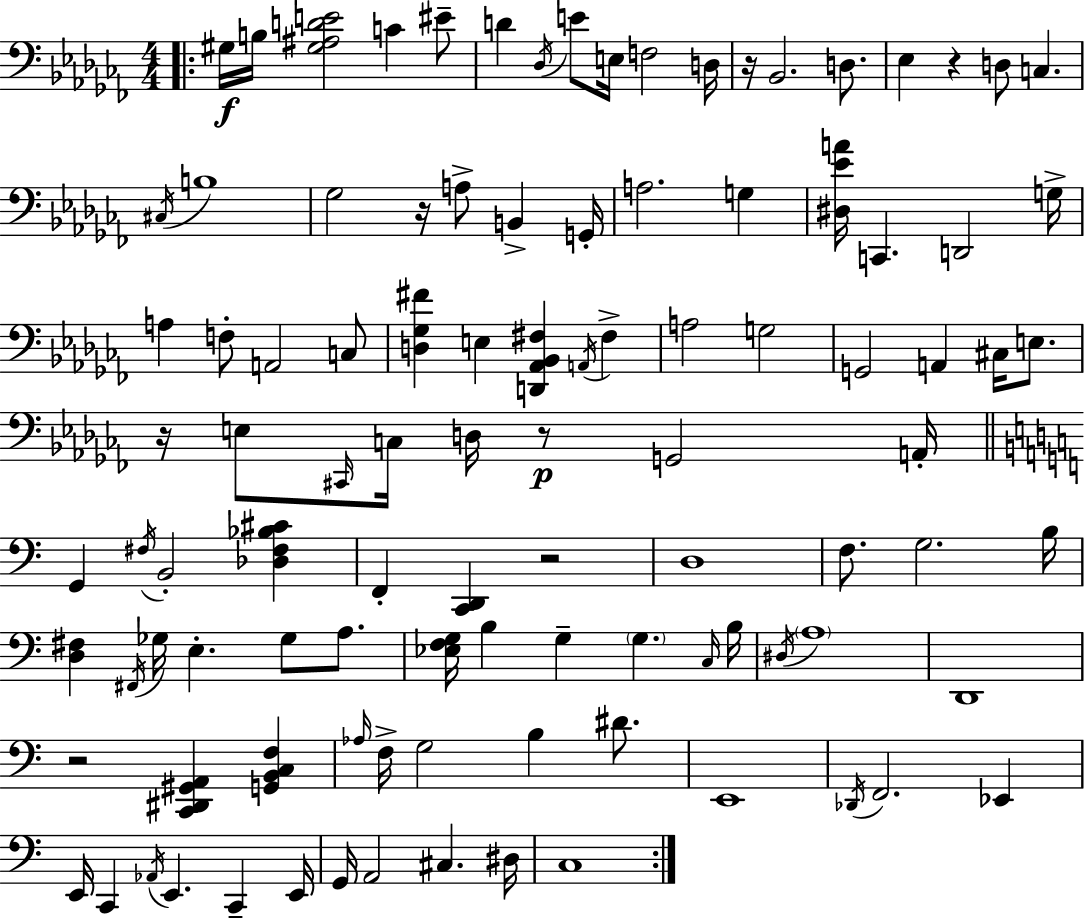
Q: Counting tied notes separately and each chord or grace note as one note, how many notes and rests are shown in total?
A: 103